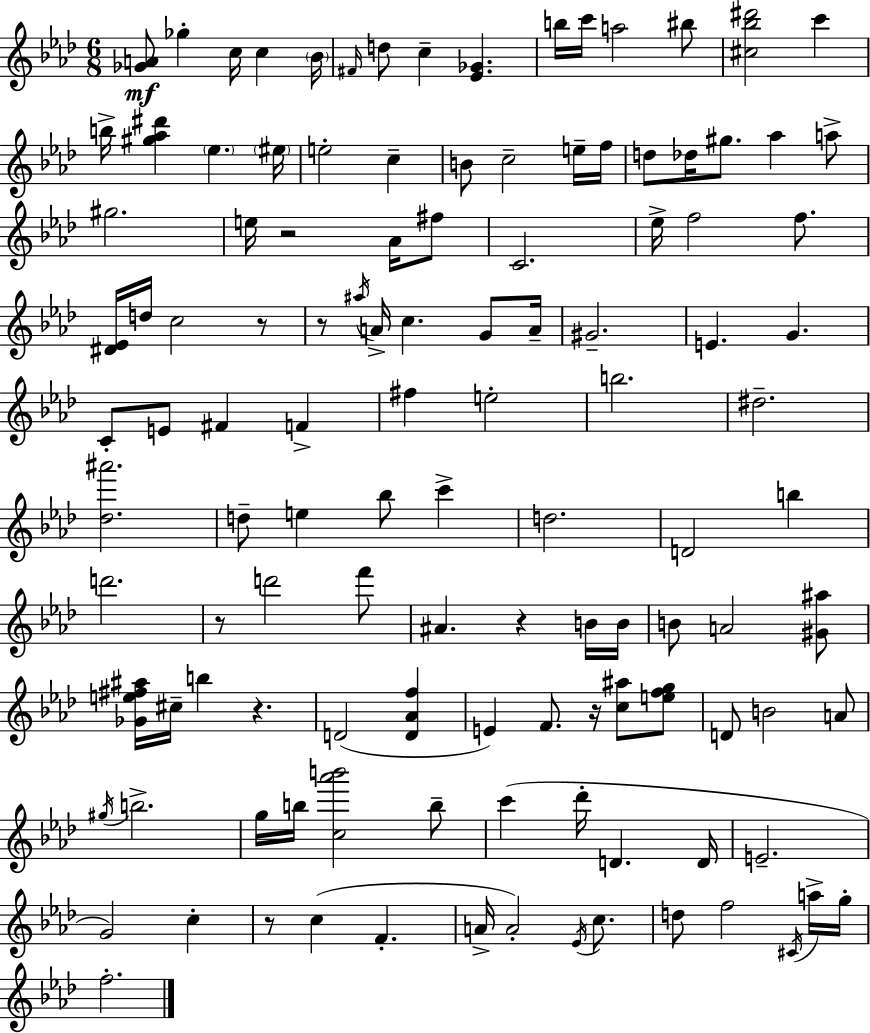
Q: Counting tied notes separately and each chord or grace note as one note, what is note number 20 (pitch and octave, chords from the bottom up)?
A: E5